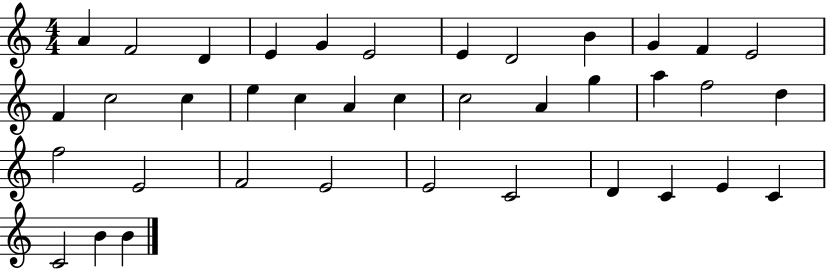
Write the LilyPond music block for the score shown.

{
  \clef treble
  \numericTimeSignature
  \time 4/4
  \key c \major
  a'4 f'2 d'4 | e'4 g'4 e'2 | e'4 d'2 b'4 | g'4 f'4 e'2 | \break f'4 c''2 c''4 | e''4 c''4 a'4 c''4 | c''2 a'4 g''4 | a''4 f''2 d''4 | \break f''2 e'2 | f'2 e'2 | e'2 c'2 | d'4 c'4 e'4 c'4 | \break c'2 b'4 b'4 | \bar "|."
}